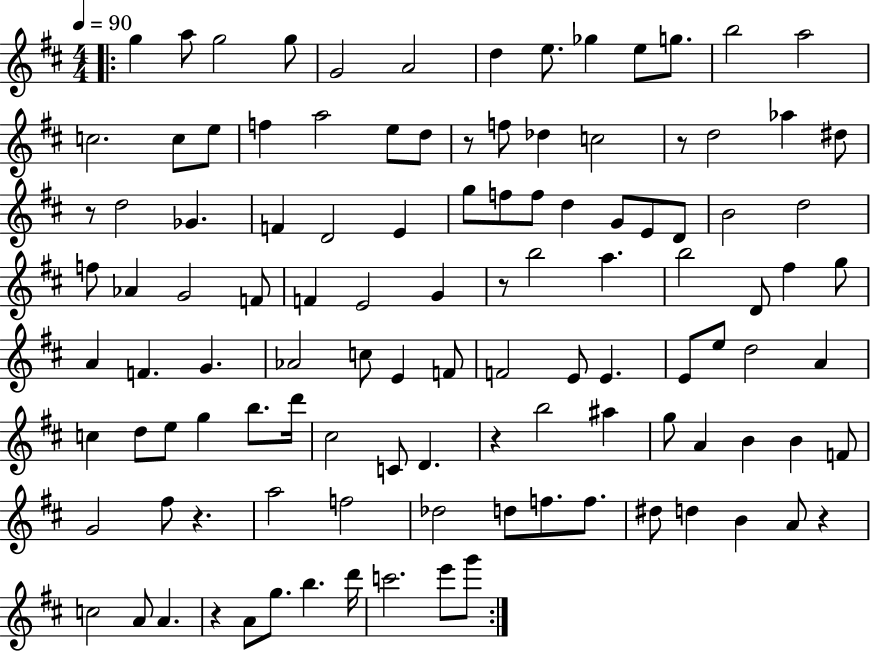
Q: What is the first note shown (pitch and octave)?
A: G5